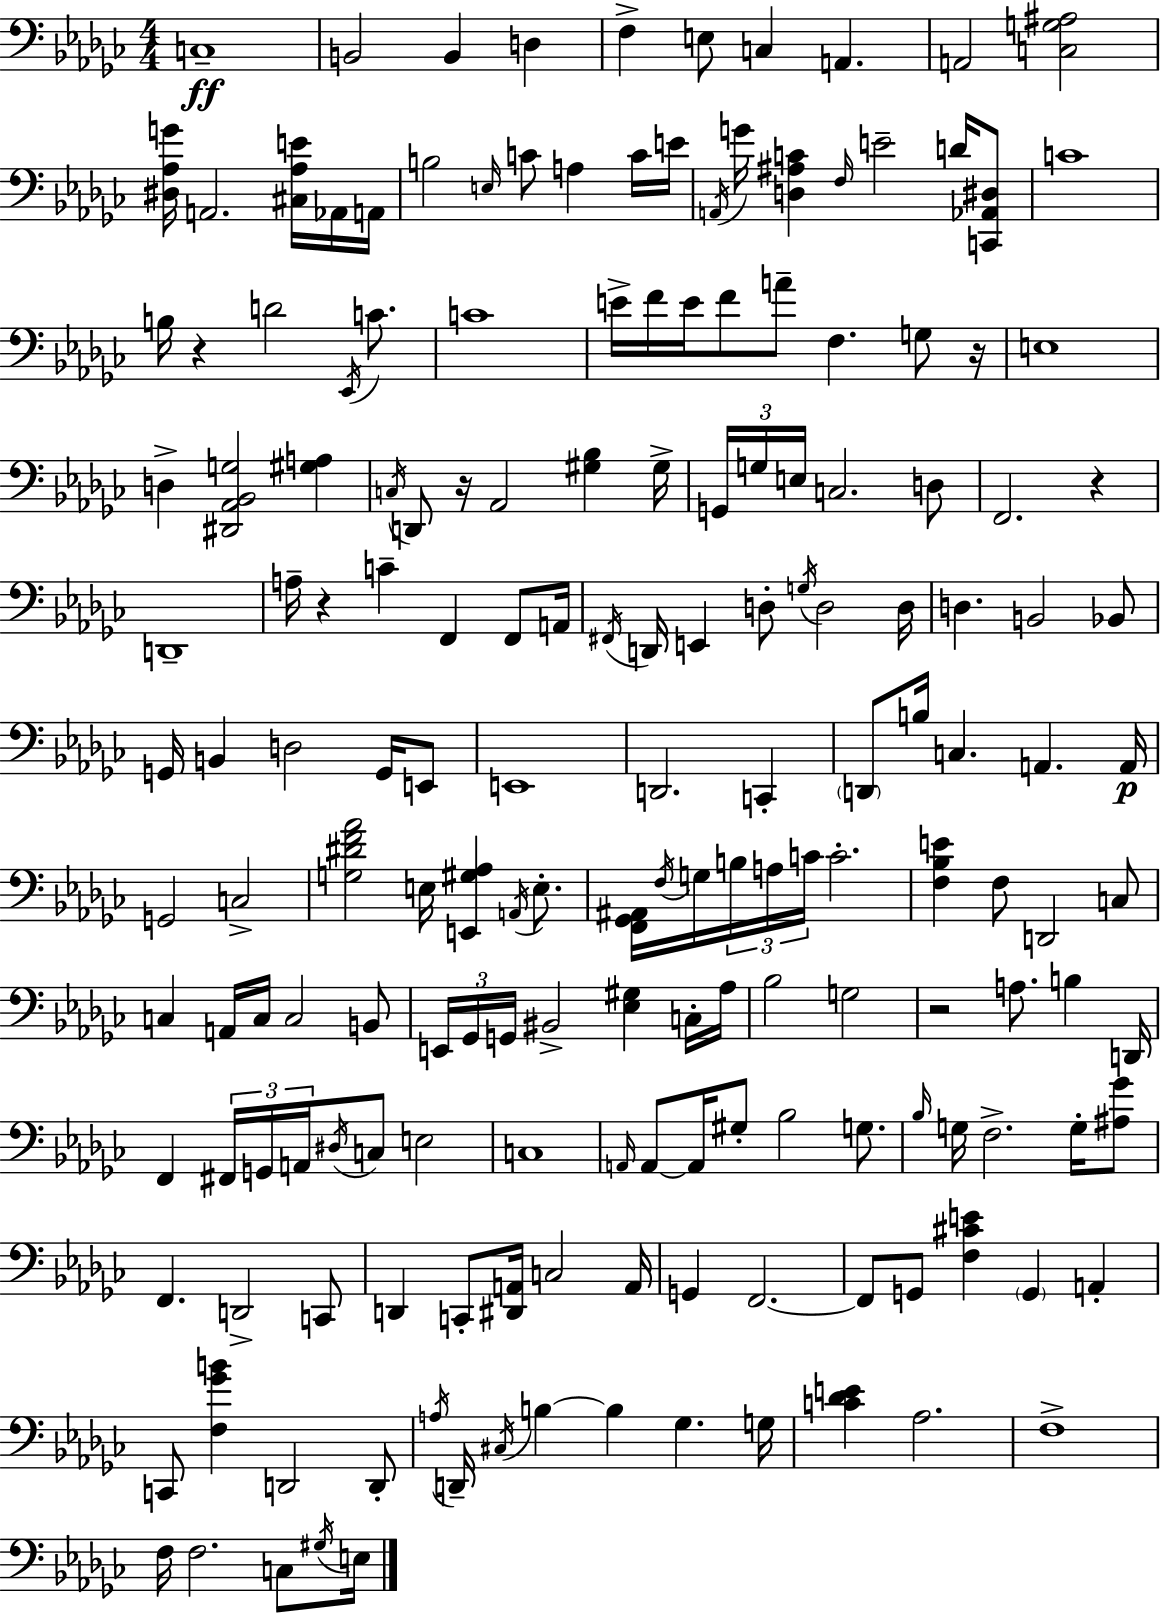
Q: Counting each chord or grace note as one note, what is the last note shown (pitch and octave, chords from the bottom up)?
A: E3